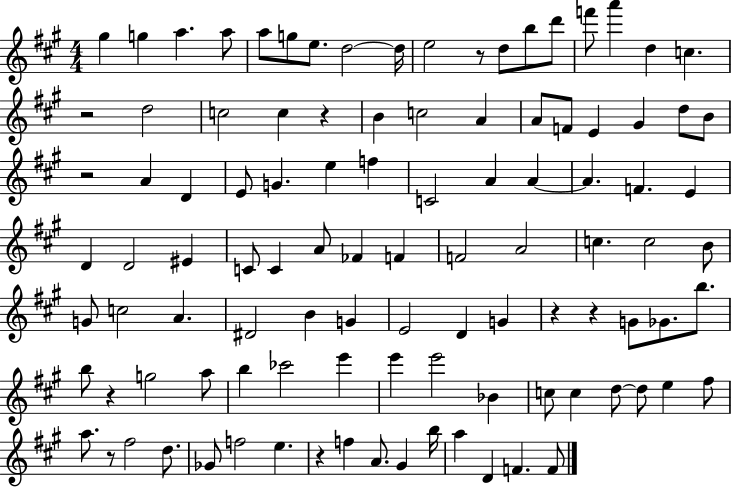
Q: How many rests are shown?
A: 9